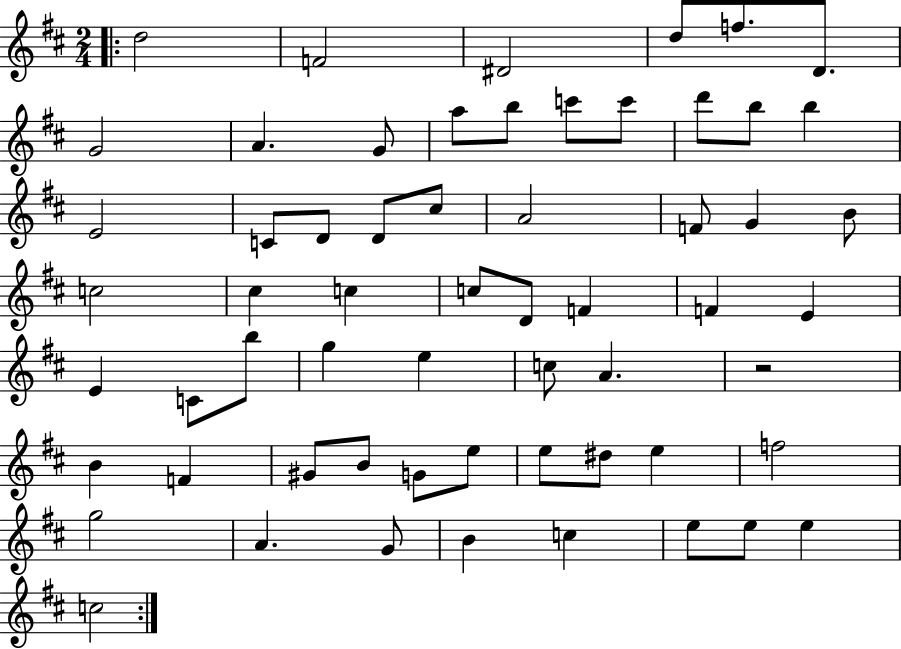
{
  \clef treble
  \numericTimeSignature
  \time 2/4
  \key d \major
  \repeat volta 2 { \bar ".|:" d''2 | f'2 | dis'2 | d''8 f''8. d'8. | \break g'2 | a'4. g'8 | a''8 b''8 c'''8 c'''8 | d'''8 b''8 b''4 | \break e'2 | c'8 d'8 d'8 cis''8 | a'2 | f'8 g'4 b'8 | \break c''2 | cis''4 c''4 | c''8 d'8 f'4 | f'4 e'4 | \break e'4 c'8 b''8 | g''4 e''4 | c''8 a'4. | r2 | \break b'4 f'4 | gis'8 b'8 g'8 e''8 | e''8 dis''8 e''4 | f''2 | \break g''2 | a'4. g'8 | b'4 c''4 | e''8 e''8 e''4 | \break c''2 | }
}